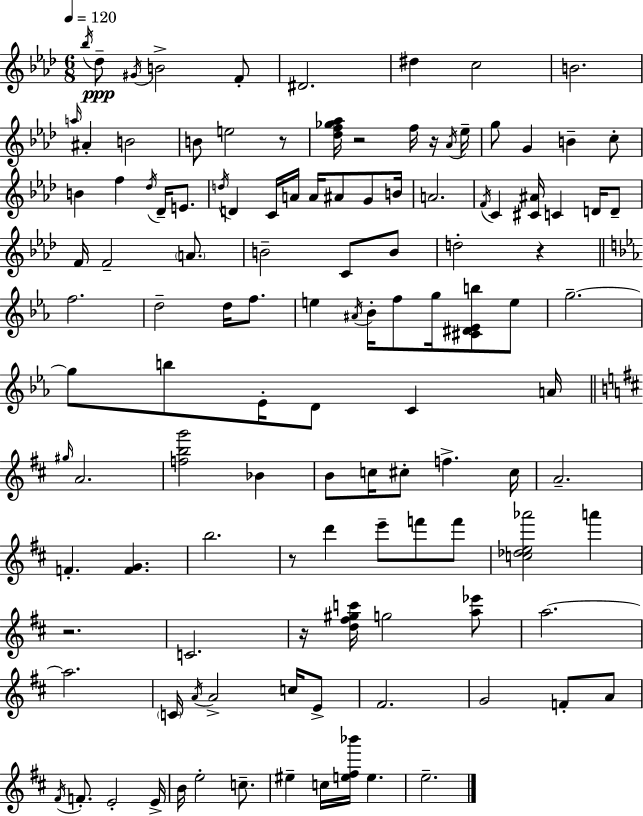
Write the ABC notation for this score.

X:1
T:
M:6/8
L:1/8
Q:1/4=120
K:Fm
{/b/2} !ppp!!tenuto!d {/^G/2} !accent!=B4 .F | ^D6 | ^d2 c4 | =B6 |
{=a/2} .^A2 =B4 | =B =e4 z | [df_ga]/2 z4 f/2 z/2 {/A/2} !tenuto!e/2 | g G2 !tenuto!=B2 .c |
=B2 f2 {/d/2} !tenuto!D/2 =E3/2 | {/=d/2} =D2 C/2 =A/2 =A/2 ^A G =B/2 | =A6 | {/F/2} C2 [^C^A]/2 =C2 =D/2 !tenuto!=D |
F/2 !tenuto!F4 =A3/2 | !tenuto!=B4 C =B | .=d4 z2 ||
K:Eb
f6 | !tenuto!d4 d/2 f3/2 | =e2 {/^A/2} .B/2 f g/2 [^C^D_E=b] =e | !tenuto!g6- |
g =b .E/2 D C2 =A/2 ||
K:D
{^g/2} A6 | [=fbg']4 _B2 | B =c/2 .^c !accent!=f3 ^c/2 | !tenuto!A6 |
.=F3 [=FG]3 | b6 | z d'2 !tenuto!e' =f' =f' | [=c_de_a']4 =a'2 |
z6 | =C6 | z/2 [df^g=c']/2 =g4 [a_e'] | a6- |
a6 | =C/2 {/A/2} !accent!A4 =c/2 !accent!E | F6 | G4 .=F A |
{/F/2} .=F3/2 .E4 !accent!E/2 | B/2 .e4 !tenuto!=c3/2 | !tenuto!^e2 =c/2 [=ef_b']/2 =e3 | !tenuto!e6 |]